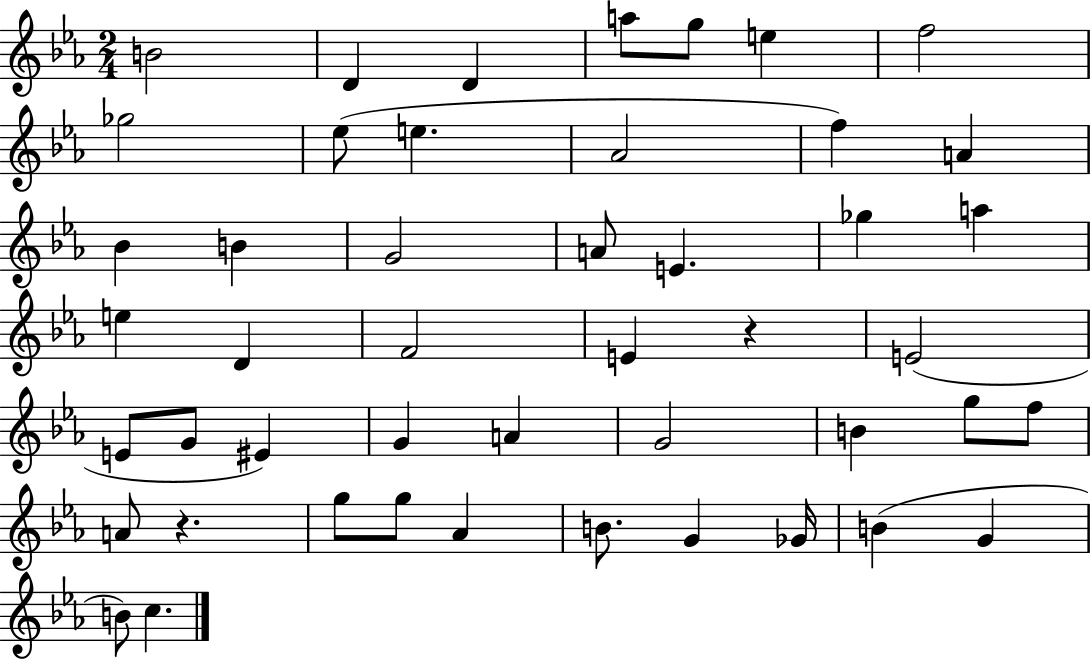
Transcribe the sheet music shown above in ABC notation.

X:1
T:
M:2/4
L:1/8
K:Eb
=B4 | D2 D2 | =a g =e2 | f4 |
_g4 | (e =e3 | A4 | f2) =A2 |
B2 =B2 | G4 | =A =E3 | _g2 =a2 |
=e2 D2 | F4 | =E2 z2 | (=E4 |
=E G ^E2) | G2 =A2 | G4 | =B2 g f |
=A z3 | g g A2 | =B3/2 G2 _G/2 | (=B2 G2 |
=B) c3 |]